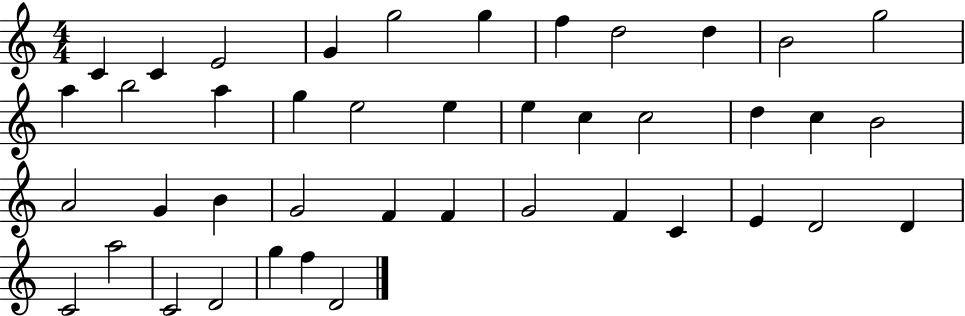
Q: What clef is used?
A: treble